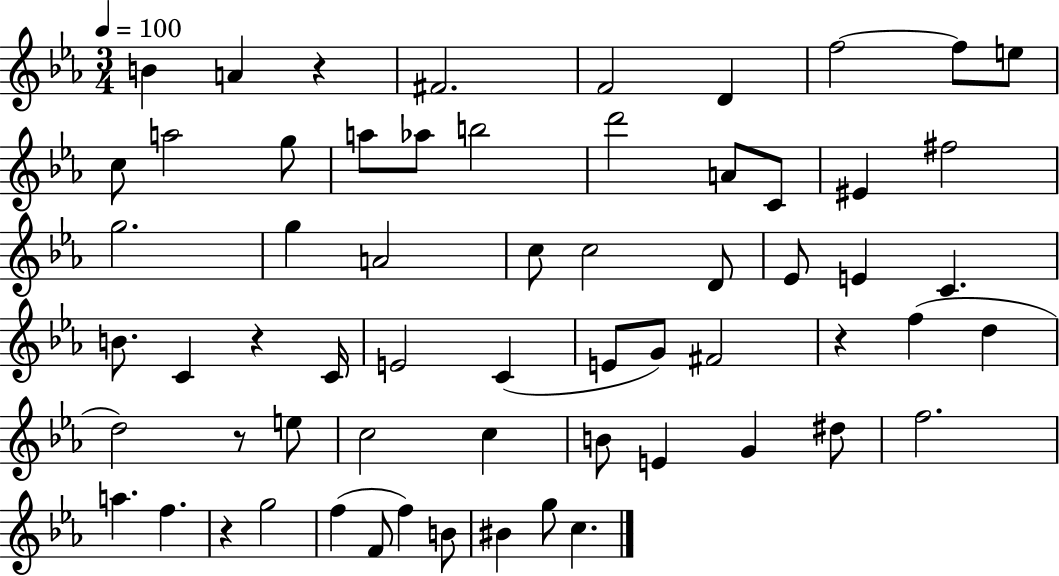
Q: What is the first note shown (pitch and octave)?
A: B4